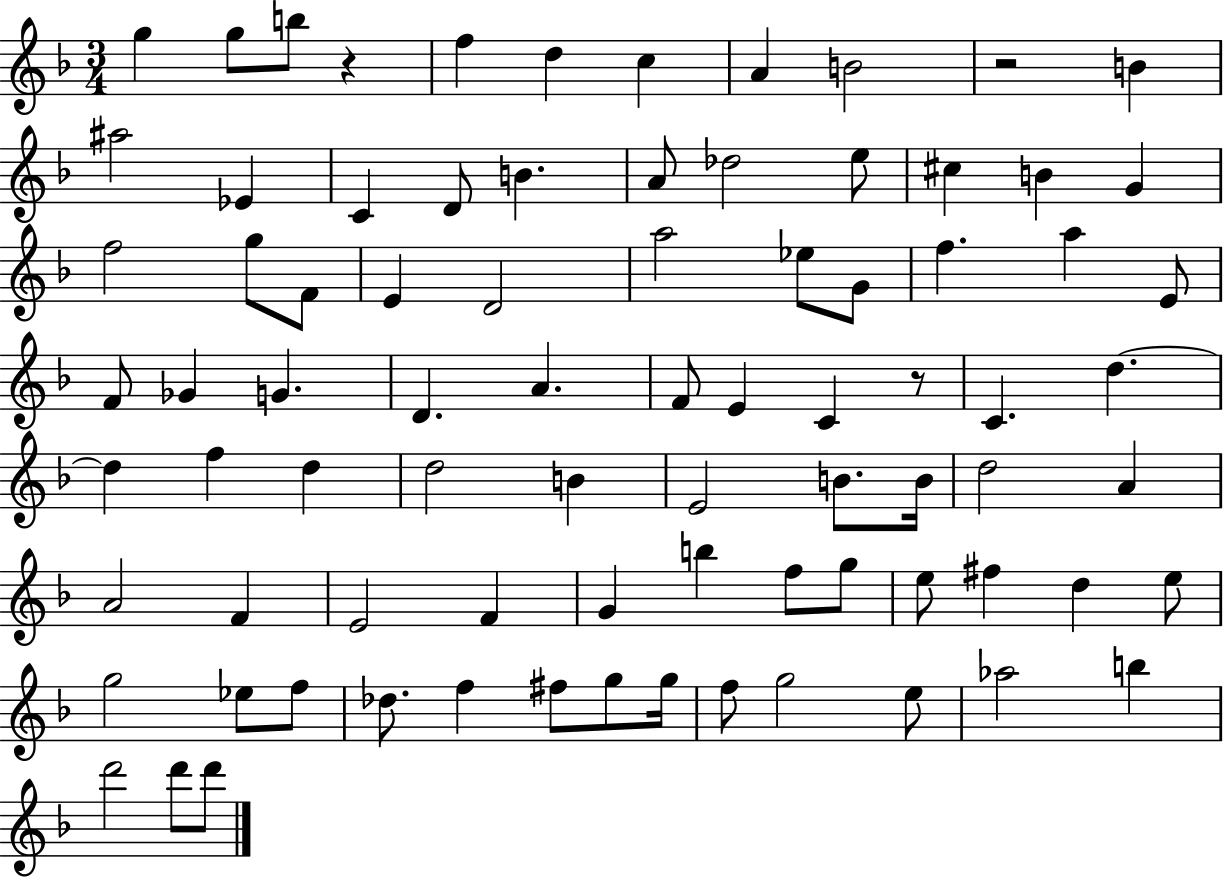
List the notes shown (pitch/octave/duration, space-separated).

G5/q G5/e B5/e R/q F5/q D5/q C5/q A4/q B4/h R/h B4/q A#5/h Eb4/q C4/q D4/e B4/q. A4/e Db5/h E5/e C#5/q B4/q G4/q F5/h G5/e F4/e E4/q D4/h A5/h Eb5/e G4/e F5/q. A5/q E4/e F4/e Gb4/q G4/q. D4/q. A4/q. F4/e E4/q C4/q R/e C4/q. D5/q. D5/q F5/q D5/q D5/h B4/q E4/h B4/e. B4/s D5/h A4/q A4/h F4/q E4/h F4/q G4/q B5/q F5/e G5/e E5/e F#5/q D5/q E5/e G5/h Eb5/e F5/e Db5/e. F5/q F#5/e G5/e G5/s F5/e G5/h E5/e Ab5/h B5/q D6/h D6/e D6/e